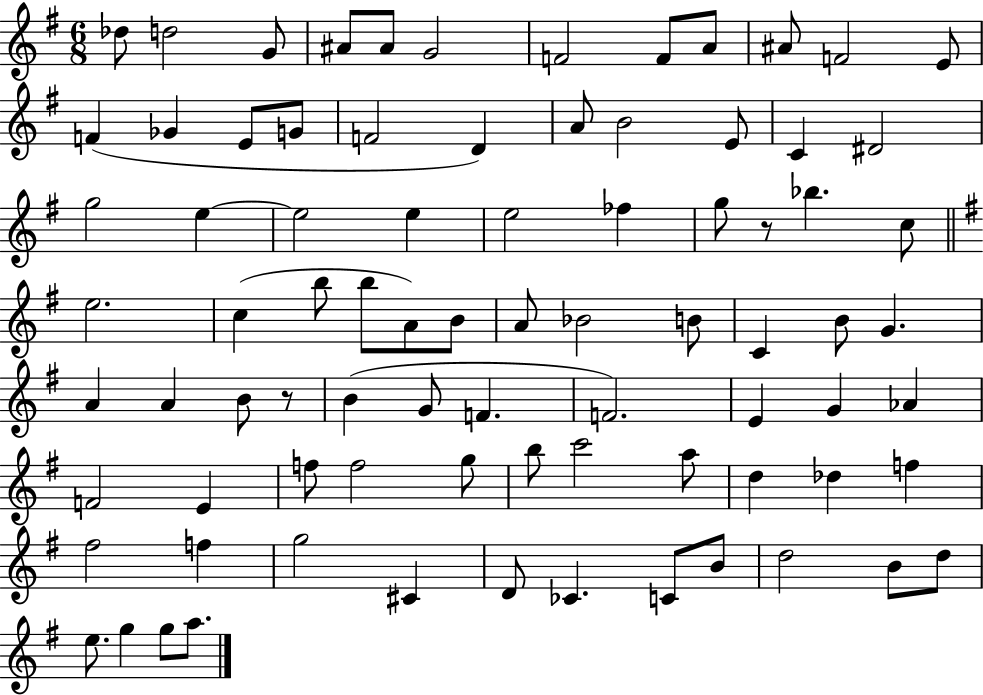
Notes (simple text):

Db5/e D5/h G4/e A#4/e A#4/e G4/h F4/h F4/e A4/e A#4/e F4/h E4/e F4/q Gb4/q E4/e G4/e F4/h D4/q A4/e B4/h E4/e C4/q D#4/h G5/h E5/q E5/h E5/q E5/h Fb5/q G5/e R/e Bb5/q. C5/e E5/h. C5/q B5/e B5/e A4/e B4/e A4/e Bb4/h B4/e C4/q B4/e G4/q. A4/q A4/q B4/e R/e B4/q G4/e F4/q. F4/h. E4/q G4/q Ab4/q F4/h E4/q F5/e F5/h G5/e B5/e C6/h A5/e D5/q Db5/q F5/q F#5/h F5/q G5/h C#4/q D4/e Cb4/q. C4/e B4/e D5/h B4/e D5/e E5/e. G5/q G5/e A5/e.